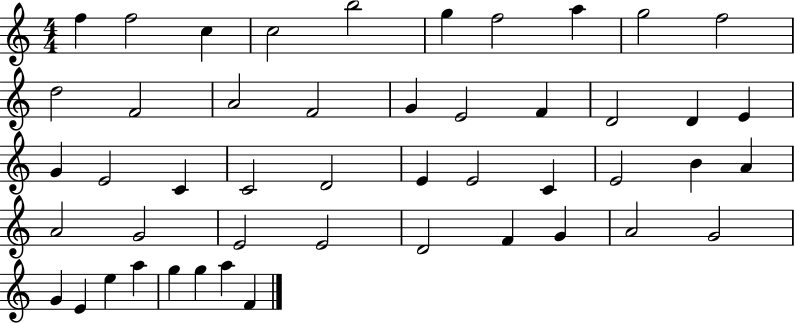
F5/q F5/h C5/q C5/h B5/h G5/q F5/h A5/q G5/h F5/h D5/h F4/h A4/h F4/h G4/q E4/h F4/q D4/h D4/q E4/q G4/q E4/h C4/q C4/h D4/h E4/q E4/h C4/q E4/h B4/q A4/q A4/h G4/h E4/h E4/h D4/h F4/q G4/q A4/h G4/h G4/q E4/q E5/q A5/q G5/q G5/q A5/q F4/q